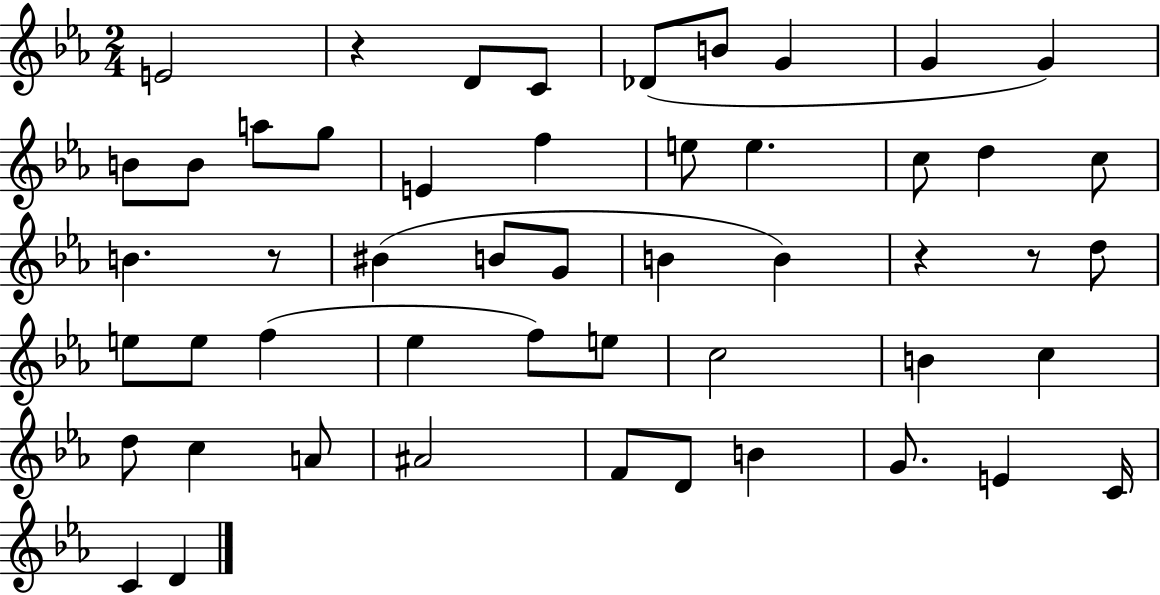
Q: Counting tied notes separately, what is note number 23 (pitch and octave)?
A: G4